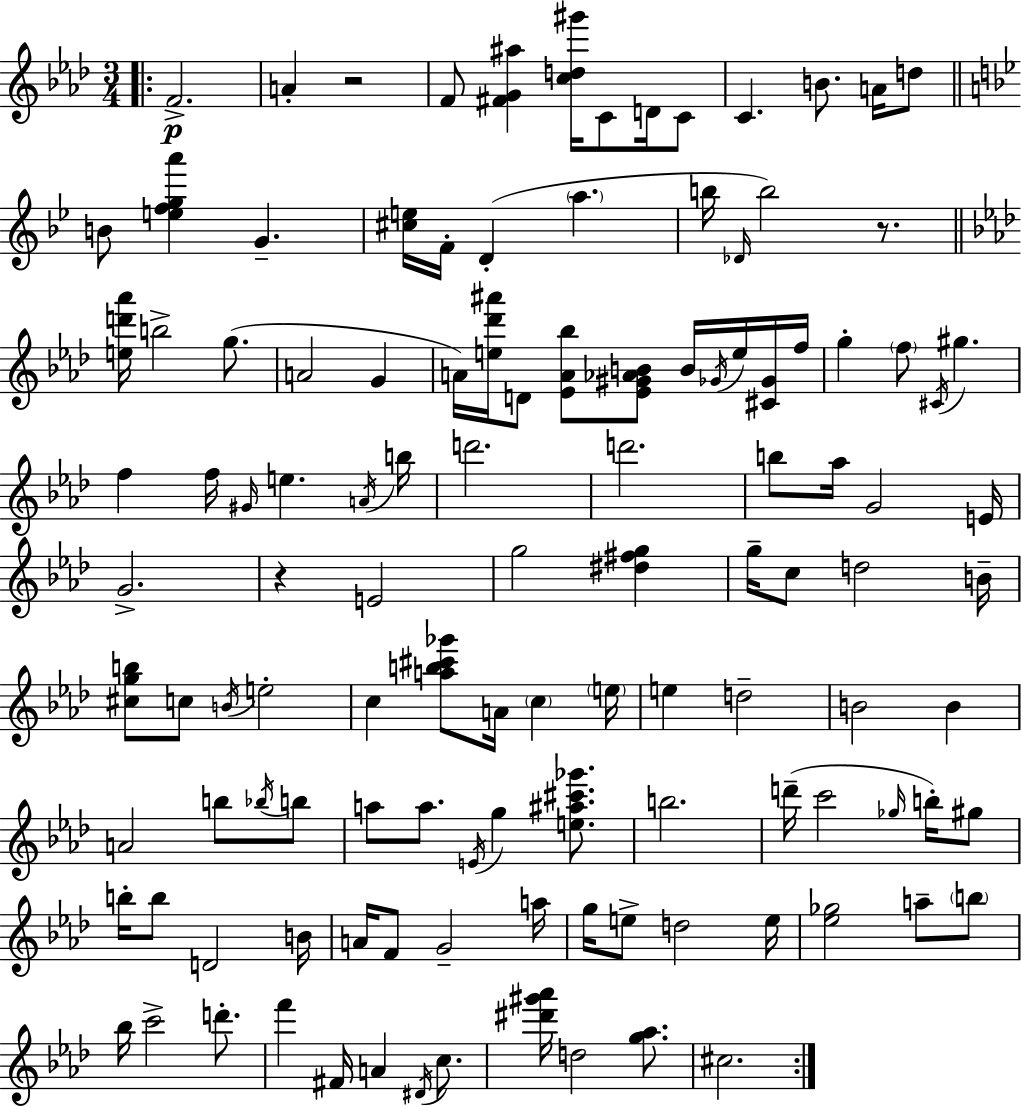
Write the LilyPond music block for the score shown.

{
  \clef treble
  \numericTimeSignature
  \time 3/4
  \key aes \major
  \repeat volta 2 { \bar ".|:" f'2.->\p | a'4-. r2 | f'8 <fis' g' ais''>4 <c'' d'' gis'''>16 c'8 d'16 c'8 | c'4. b'8. a'16 d''8 | \break \bar "||" \break \key g \minor b'8 <e'' f'' g'' a'''>4 g'4.-- | <cis'' e''>16 f'16-. d'4-.( \parenthesize a''4. | b''16 \grace { des'16 }) b''2 r8. | \bar "||" \break \key f \minor <e'' d''' aes'''>16 b''2-> g''8.( | a'2 g'4 | a'16) <e'' des''' ais'''>16 d'8 <ees' a' bes''>8 <ees' gis' aes' b'>8 b'16 \acciaccatura { ges'16 } e''16 <cis' ges'>16 f''16 | g''4-. \parenthesize f''8 \acciaccatura { cis'16 } gis''4. | \break f''4 f''16 \grace { gis'16 } e''4. \acciaccatura { a'16 } b''16 | d'''2. | d'''2. | b''8 aes''16 g'2 e'16 | \break g'2.-> | r4 e'2 | g''2 <dis'' fis'' g''>4 | g''16-- c''8 d''2 b'16-- | \break <cis'' g'' b''>8 c''8 \acciaccatura { b'16 } e''2-. | c''4 <a'' b'' cis''' ges'''>8 a'16 \parenthesize c''4 \parenthesize e''16 | e''4 d''2-- | b'2 b'4 | \break a'2 b''8 \acciaccatura { bes''16 } b''8 | a''8 a''8. \acciaccatura { e'16 } g''4 <e'' ais'' cis''' ges'''>8. | b''2. | d'''16--( c'''2 \grace { ges''16 }) b''16-. gis''8 | \break b''16-. b''8 d'2 b'16 | a'16 f'8 g'2-- a''16 | g''16 e''8-> d''2 e''16 | <ees'' ges''>2 a''8-- \parenthesize b''8 | \break bes''16 c'''2-> d'''8.-. | f'''4 fis'16 a'4 \acciaccatura { dis'16 } c''8. | <dis''' gis''' aes'''>16 d''2 <g'' aes''>8. | cis''2. | \break }
}